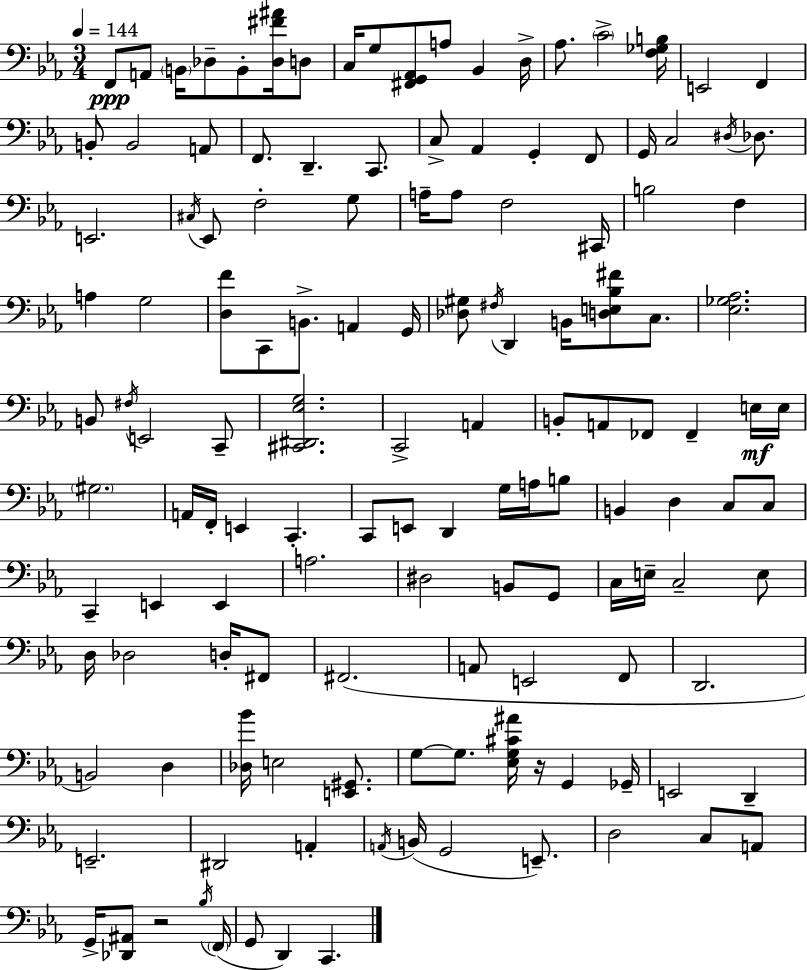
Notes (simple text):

F2/e A2/e B2/s Db3/e B2/e [Db3,F#4,A#4]/s D3/e C3/s G3/e [F#2,G2,Ab2]/e A3/e Bb2/q D3/s Ab3/e. C4/h [F3,Gb3,B3]/s E2/h F2/q B2/e B2/h A2/e F2/e. D2/q. C2/e. C3/e Ab2/q G2/q F2/e G2/s C3/h {D#3/s} Db3/e. E2/h. {C#3/s} Eb2/e F3/h G3/e A3/s A3/e F3/h C#2/s B3/h F3/q A3/q G3/h [D3,F4]/e C2/e B2/e. A2/q G2/s [Db3,G#3]/e {F#3/s} D2/q B2/s [D3,E3,Bb3,F#4]/e C3/e. [Eb3,Gb3,Ab3]/h. B2/e {F#3/s} E2/h C2/e [C#2,D#2,Eb3,G3]/h. C2/h A2/q B2/e A2/e Fb2/e Fb2/q E3/s E3/s G#3/h. A2/s F2/s E2/q C2/q. C2/e E2/e D2/q G3/s A3/s B3/e B2/q D3/q C3/e C3/e C2/q E2/q E2/q A3/h. D#3/h B2/e G2/e C3/s E3/s C3/h E3/e D3/s Db3/h D3/s F#2/e F#2/h. A2/e E2/h F2/e D2/h. B2/h D3/q [Db3,Bb4]/s E3/h [E2,G#2]/e. G3/e G3/e. [Eb3,G3,C#4,A#4]/s R/s G2/q Gb2/s E2/h D2/q E2/h. D#2/h A2/q {A2/s} B2/s G2/h E2/e. D3/h C3/e A2/e G2/s [Db2,A#2]/e R/h {Bb3/s} F2/s G2/e D2/q C2/q.